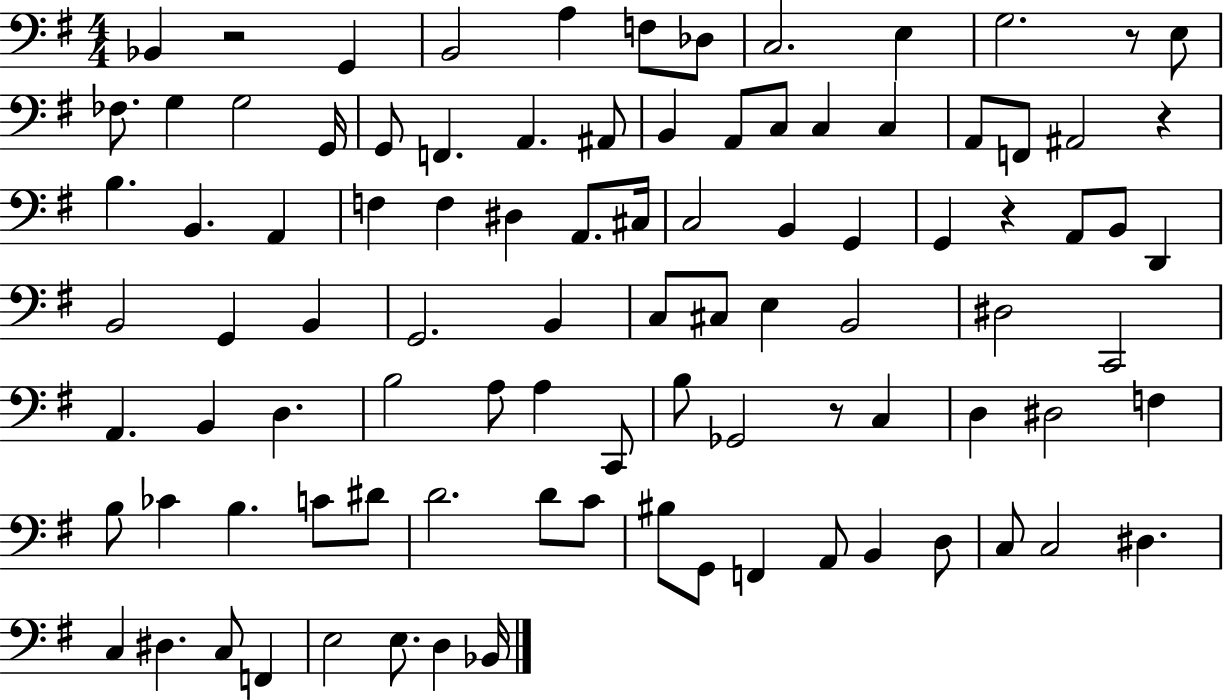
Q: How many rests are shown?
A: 5